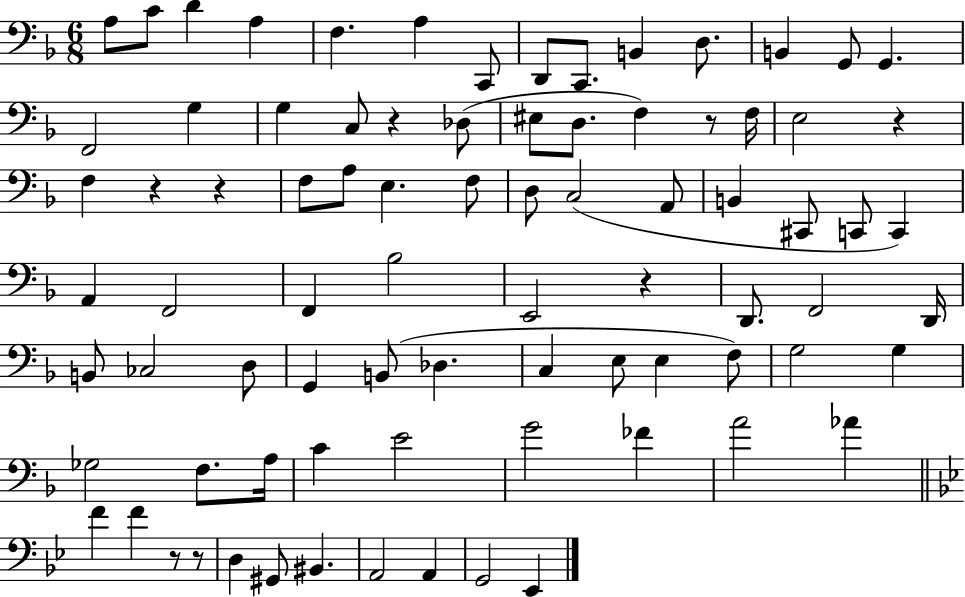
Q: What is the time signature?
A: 6/8